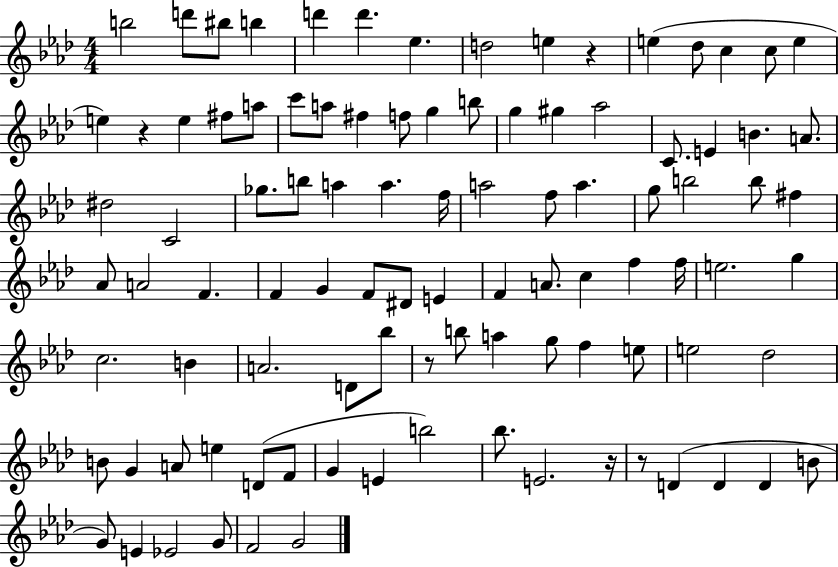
B5/h D6/e B#5/e B5/q D6/q D6/q. Eb5/q. D5/h E5/q R/q E5/q Db5/e C5/q C5/e E5/q E5/q R/q E5/q F#5/e A5/e C6/e A5/e F#5/q F5/e G5/q B5/e G5/q G#5/q Ab5/h C4/e. E4/q B4/q. A4/e. D#5/h C4/h Gb5/e. B5/e A5/q A5/q. F5/s A5/h F5/e A5/q. G5/e B5/h B5/e F#5/q Ab4/e A4/h F4/q. F4/q G4/q F4/e D#4/e E4/q F4/q A4/e. C5/q F5/q F5/s E5/h. G5/q C5/h. B4/q A4/h. D4/e Bb5/e R/e B5/e A5/q G5/e F5/q E5/e E5/h Db5/h B4/e G4/q A4/e E5/q D4/e F4/e G4/q E4/q B5/h Bb5/e. E4/h. R/s R/e D4/q D4/q D4/q B4/e G4/e E4/q Eb4/h G4/e F4/h G4/h